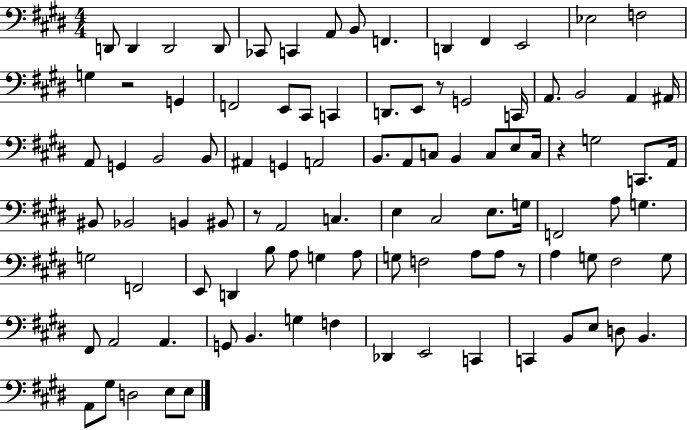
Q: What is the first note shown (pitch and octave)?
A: D2